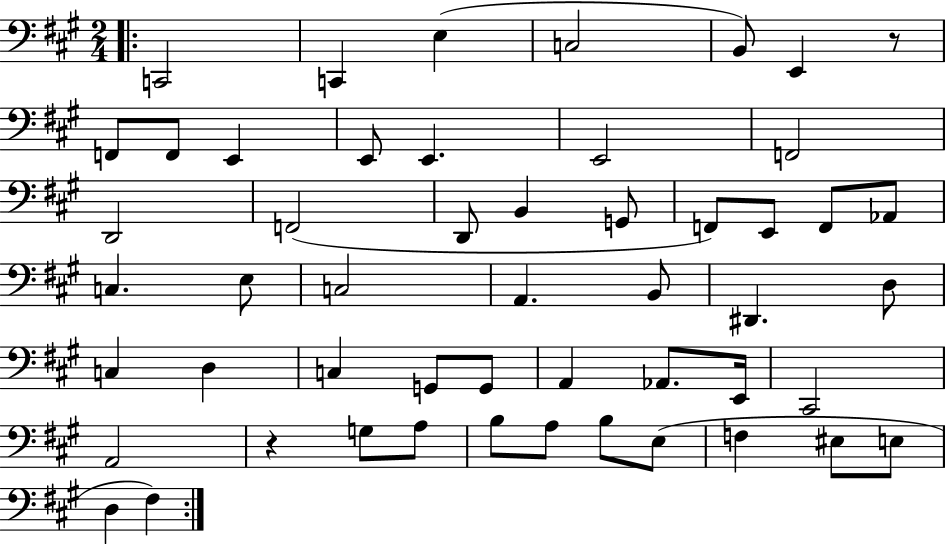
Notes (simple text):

C2/h C2/q E3/q C3/h B2/e E2/q R/e F2/e F2/e E2/q E2/e E2/q. E2/h F2/h D2/h F2/h D2/e B2/q G2/e F2/e E2/e F2/e Ab2/e C3/q. E3/e C3/h A2/q. B2/e D#2/q. D3/e C3/q D3/q C3/q G2/e G2/e A2/q Ab2/e. E2/s C#2/h A2/h R/q G3/e A3/e B3/e A3/e B3/e E3/e F3/q E#3/e E3/e D3/q F#3/q